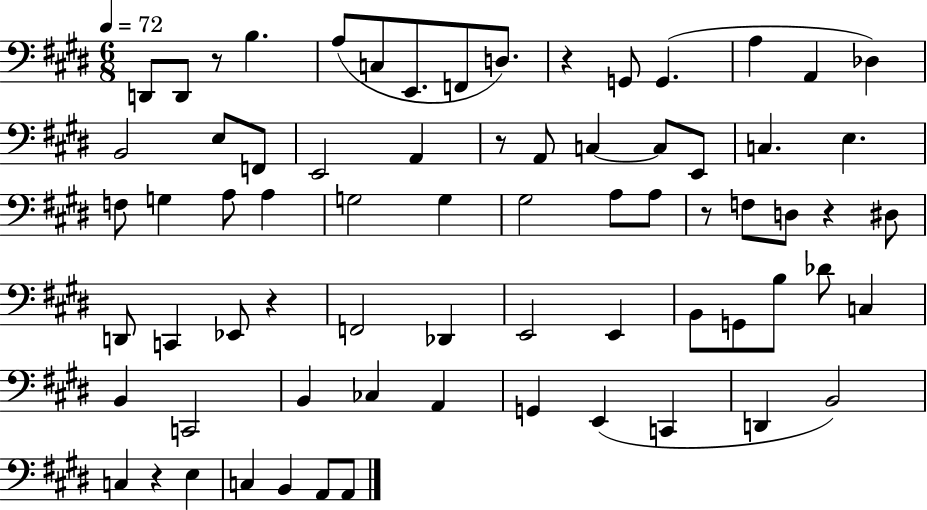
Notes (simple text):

D2/e D2/e R/e B3/q. A3/e C3/e E2/e. F2/e D3/e. R/q G2/e G2/q. A3/q A2/q Db3/q B2/h E3/e F2/e E2/h A2/q R/e A2/e C3/q C3/e E2/e C3/q. E3/q. F3/e G3/q A3/e A3/q G3/h G3/q G#3/h A3/e A3/e R/e F3/e D3/e R/q D#3/e D2/e C2/q Eb2/e R/q F2/h Db2/q E2/h E2/q B2/e G2/e B3/e Db4/e C3/q B2/q C2/h B2/q Cb3/q A2/q G2/q E2/q C2/q D2/q B2/h C3/q R/q E3/q C3/q B2/q A2/e A2/e